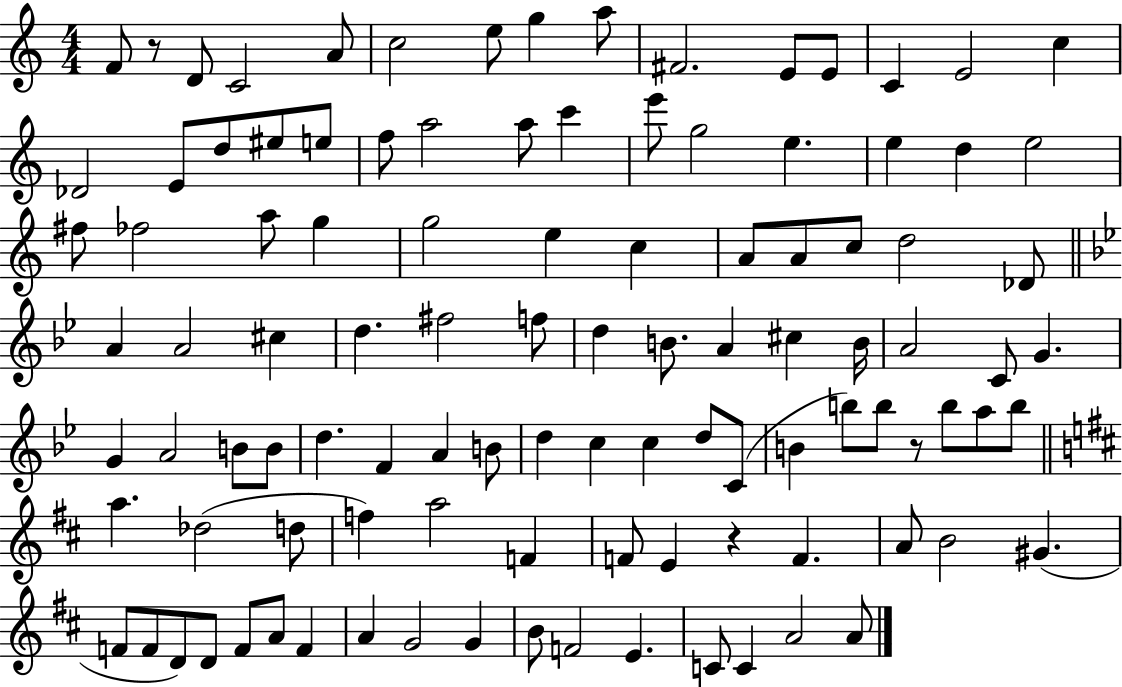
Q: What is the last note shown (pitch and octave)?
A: A4